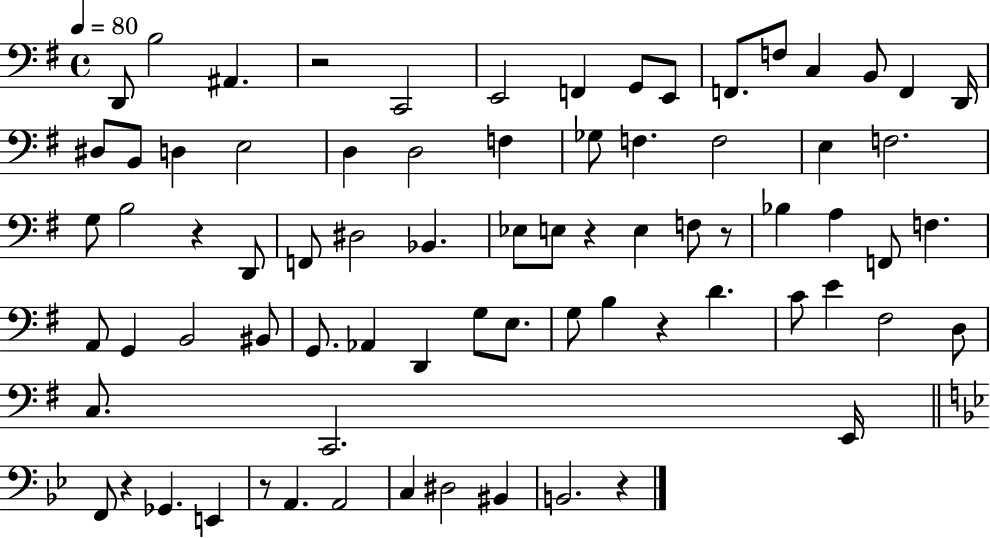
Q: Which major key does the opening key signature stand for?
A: G major